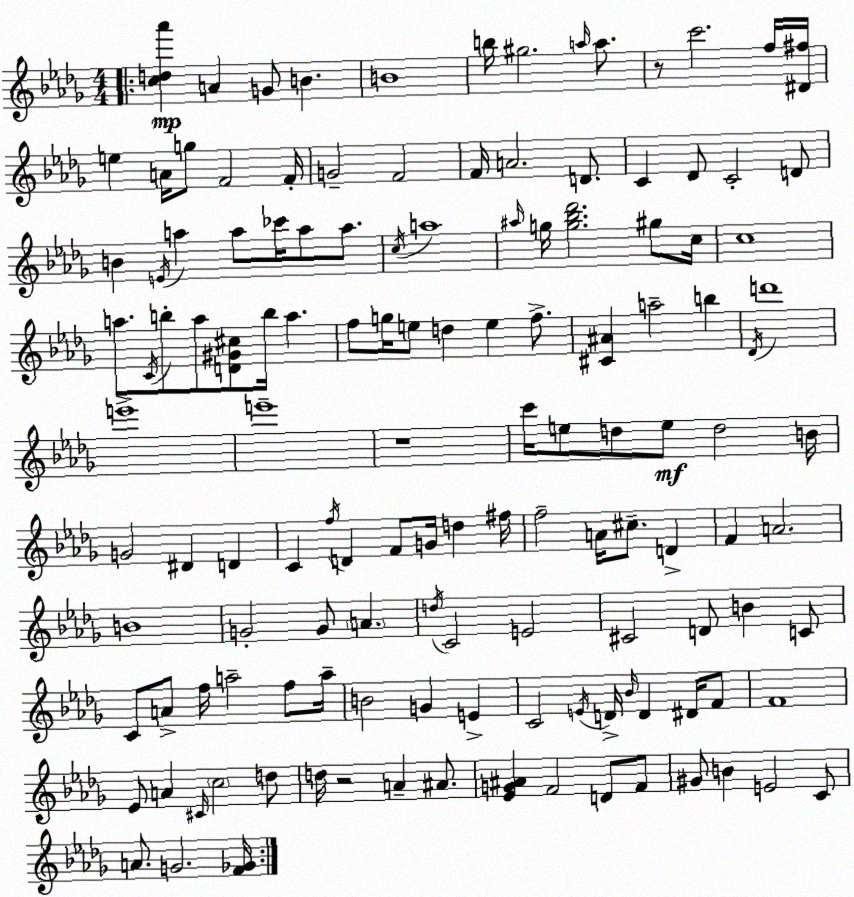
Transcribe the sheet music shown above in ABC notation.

X:1
T:
M:4/4
L:1/8
K:Bbm
|: !mp![c=da']2 =A2 =G =B3 | =B8 | =b/2 ^g6 {=a/2} =a3/2 | z c'6 f/2 [^D^f]/2 |
=e2 =A/2 =g F4 .F/2 | !tenuto!=G4 F4 | F/2 =A6 =D3/2 | C2 D .C4 =D |
=B2 {/=E/2} =a2 =a _c'/2 =a =a3/2 | {/c/2} =a8 | {^a/2} =g/2 [=gbd']6 ^g c/2 | c8 |
=a3/2 {/C/2} .=b =a [=D^G^c] =b/2 =a3 | f =g/2 =e =d2 =e2 !accent!f3/2 | [^C^A]2 !tenuto!=a4 =b2 | {/D/2} =d'8 |
!accent!=e'8 | !tenuto!=e'8 | z8 | c'/2 =e =d !mf!=e =d4 =B/2 |
=G4 ^D2 =D2 | C2 {/f/2} =D2 F =G/2 =d2 ^f/2 | !tenuto!f4 =A/2 !tenuto!^c3/2 !accent!=D2 | F2 =A6 |
=B8 | .=G4 =G =A3 | {/=d/2} C4 =E4 | ^C4 =D =B2 =C |
C !accent!=A f/2 !tenuto!=a4 f !tenuto!=a/2 | =B4 =G2 !accent!=E2 | C4 {/=E/2} !accent!=D/2 {B/2} =D2 ^D/2 F | F8 |
E =A2 {^C/2} =c4 =d | =d/2 z4 !tenuto!=A2 ^A3/2 | [E=G^A]2 F4 =D F | ^G =B2 =E4 C |
=A3/2 =G6 [F_G]/2 :|